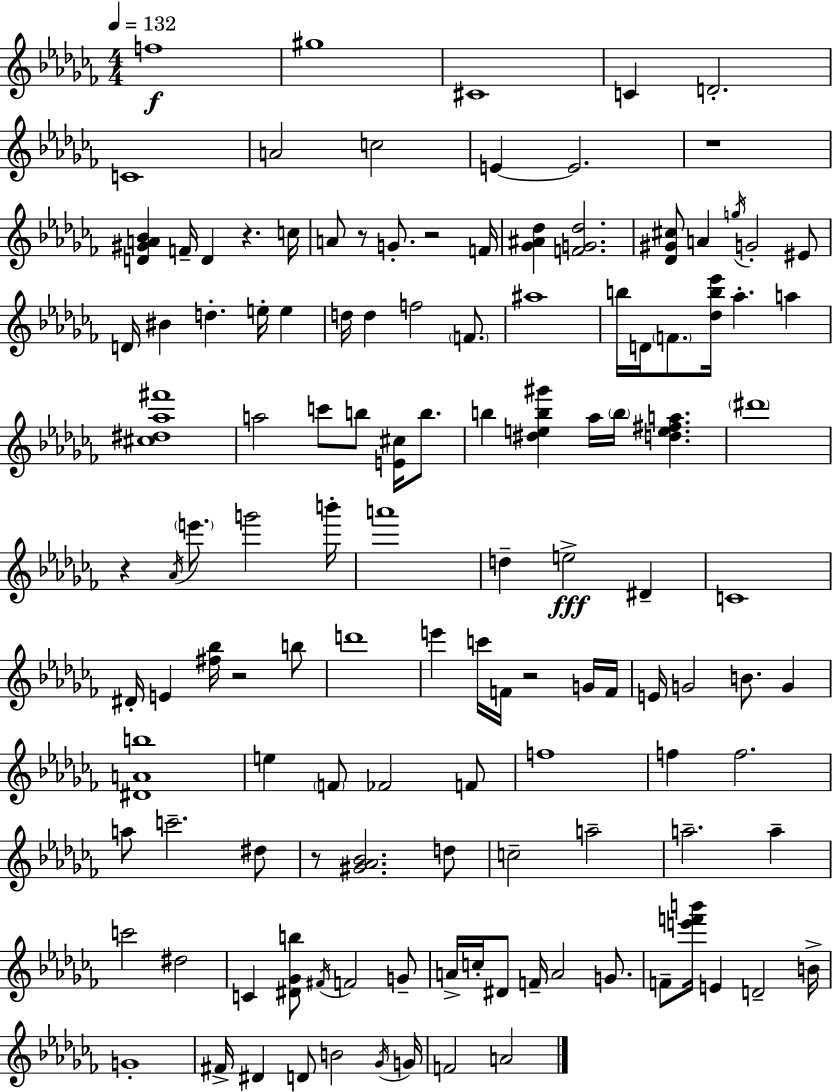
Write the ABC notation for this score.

X:1
T:
M:4/4
L:1/8
Q:1/4=132
K:Abm
!f!=f8 | ^g8 | ^C8 | =C2 .=D6 |
=C8 | =A4 =c4 | =E2- =E6 | z8 |
[=D^G=AB]2 !tenuto!=F/2 =D2 z3 =c/2 | =A z .=G3/2 z4 =F/2 | [G^Ad]2 [=F=Gd]6 | [D^G^c] =A2 {/=g/2} .=G4 ^E |
=D/2 ^B2 .=d3 .=e/2 =e2 | =d/2 =d2 =f4 =F3/2 | ^a8 | =b/2 =D/2 =F3/2 [_d=be']/2 .a3 =a2 |
[^c^da^f']8 | =a4 =c' =b [=E^c]/2 =b3/2 | =b2 [^d=e=b^g']2 a/2 =b/2 [=d=e^f=a]3 | ^d'8 |
z2 {/A/2} =e'3/2 =g'4 .=b'/2 | =a'8 | !tenuto!=d2 !fff!!accent!=e4 !tenuto!^D2 | =C8 |
.^D/2 =E2 [^fb]/2 z4 =b | =d'8 | =e'2 =c'/2 =F/2 z4 =G/2 =F/2 | =E/2 =G4 =B3/2 =G2 |
[^D=A=b]8 | =e2 =F _F4 =F | =f8 | =f2 =f6 |
=a !tenuto!=c'6 ^d | z [^GAB]6 =d | !tenuto!=c4 !tenuto!=a4 | !tenuto!=a6 !tenuto!=a2 |
=c'4 ^d4 | =C2 [^DG=b] {/^F/2} =F4 !tenuto!=G | !accent!=A/2 .=c/2 ^D !tenuto!=F/2 =A4 =G3/2 | !tenuto!=F [=e'=f'=b']/2 =E2 !tenuto!=D4 !accent!=B/2 |
.=G8 | !accent!^F/2 ^D2 =D =B4 {/G/2} =G/2 | =F4 =A4 |]